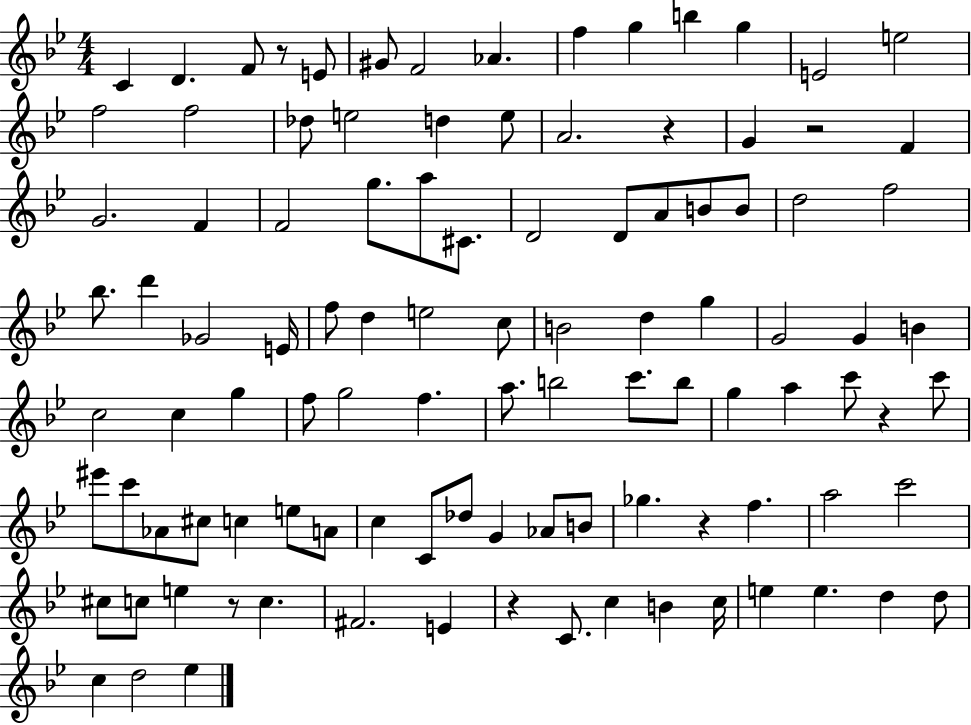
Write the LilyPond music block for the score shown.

{
  \clef treble
  \numericTimeSignature
  \time 4/4
  \key bes \major
  c'4 d'4. f'8 r8 e'8 | gis'8 f'2 aes'4. | f''4 g''4 b''4 g''4 | e'2 e''2 | \break f''2 f''2 | des''8 e''2 d''4 e''8 | a'2. r4 | g'4 r2 f'4 | \break g'2. f'4 | f'2 g''8. a''8 cis'8. | d'2 d'8 a'8 b'8 b'8 | d''2 f''2 | \break bes''8. d'''4 ges'2 e'16 | f''8 d''4 e''2 c''8 | b'2 d''4 g''4 | g'2 g'4 b'4 | \break c''2 c''4 g''4 | f''8 g''2 f''4. | a''8. b''2 c'''8. b''8 | g''4 a''4 c'''8 r4 c'''8 | \break eis'''8 c'''8 aes'8 cis''8 c''4 e''8 a'8 | c''4 c'8 des''8 g'4 aes'8 b'8 | ges''4. r4 f''4. | a''2 c'''2 | \break cis''8 c''8 e''4 r8 c''4. | fis'2. e'4 | r4 c'8. c''4 b'4 c''16 | e''4 e''4. d''4 d''8 | \break c''4 d''2 ees''4 | \bar "|."
}